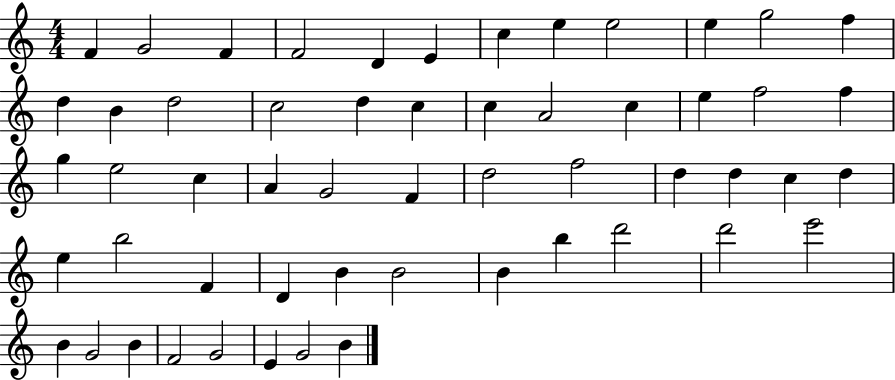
X:1
T:
M:4/4
L:1/8
K:C
F2 G4 F2 | F4 D2 E2 | c2 e2 e4 | e2 g4 f2 |
d2 B2 d4 | c4 d2 c2 | c2 A4 c2 | e2 f4 f2 |
g2 e4 c2 | A2 G4 F2 | d4 f4 | d2 d2 c2 d2 |
e2 b4 F2 | D2 B2 B4 | B2 b2 d'4 | d'4 e'4 |
B2 G4 B2 | F4 G4 | E2 G4 B2 |]